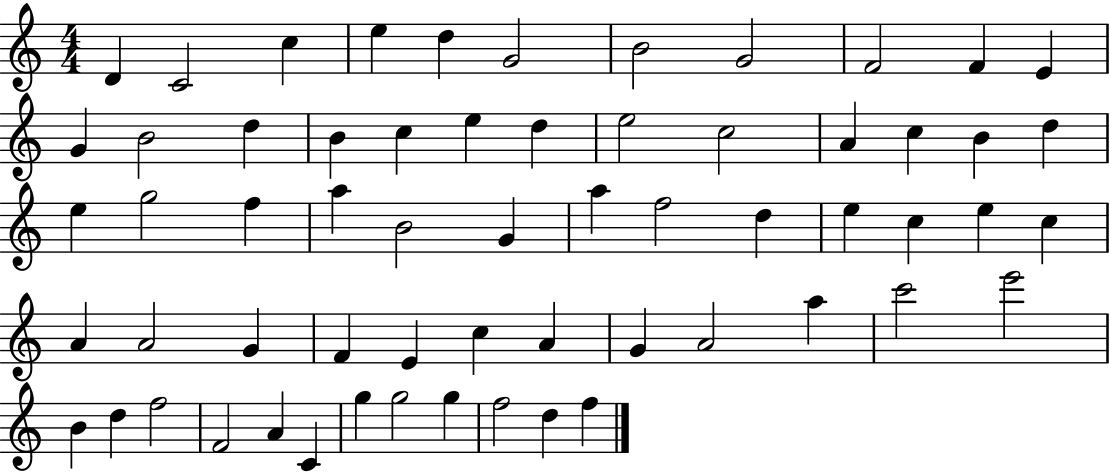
{
  \clef treble
  \numericTimeSignature
  \time 4/4
  \key c \major
  d'4 c'2 c''4 | e''4 d''4 g'2 | b'2 g'2 | f'2 f'4 e'4 | \break g'4 b'2 d''4 | b'4 c''4 e''4 d''4 | e''2 c''2 | a'4 c''4 b'4 d''4 | \break e''4 g''2 f''4 | a''4 b'2 g'4 | a''4 f''2 d''4 | e''4 c''4 e''4 c''4 | \break a'4 a'2 g'4 | f'4 e'4 c''4 a'4 | g'4 a'2 a''4 | c'''2 e'''2 | \break b'4 d''4 f''2 | f'2 a'4 c'4 | g''4 g''2 g''4 | f''2 d''4 f''4 | \break \bar "|."
}